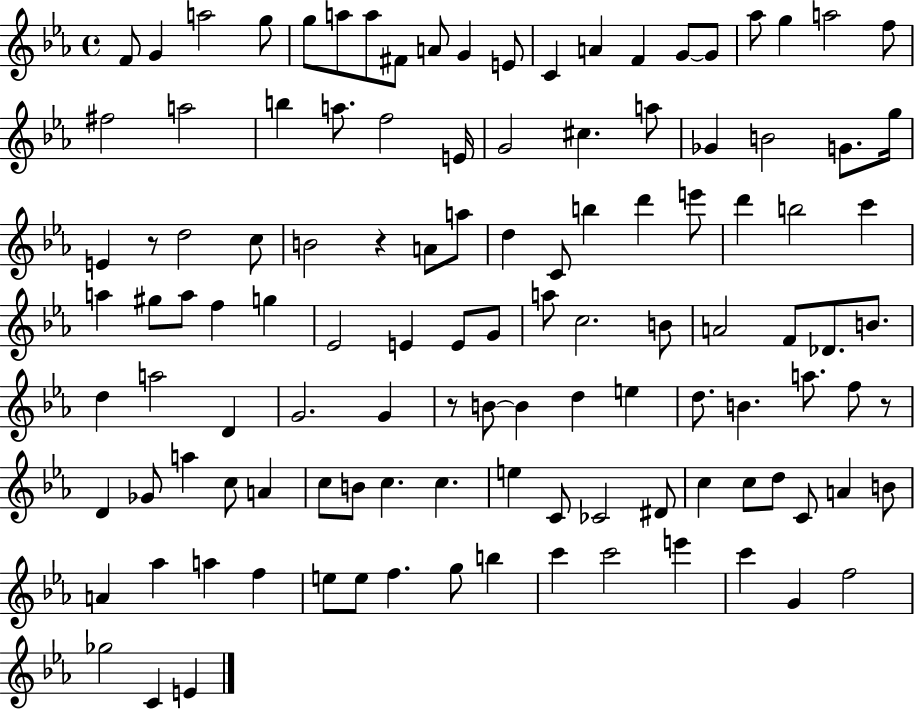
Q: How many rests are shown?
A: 4